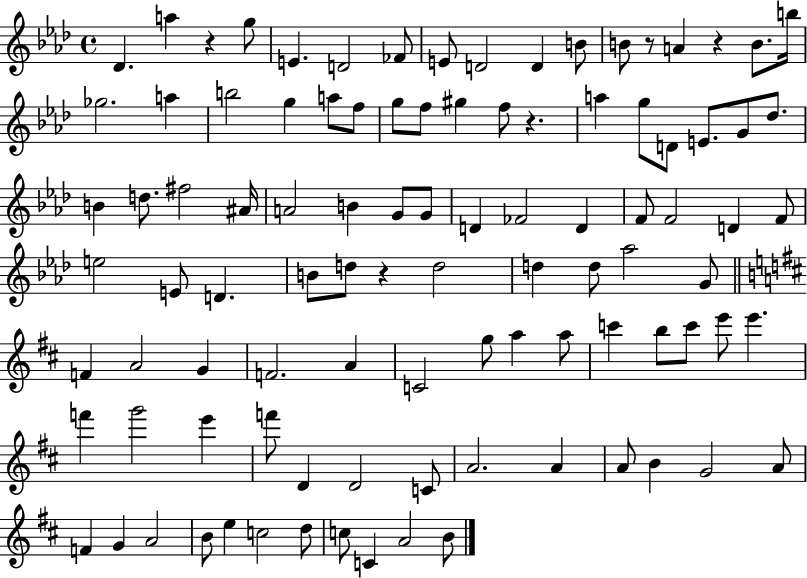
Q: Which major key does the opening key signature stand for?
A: Ab major